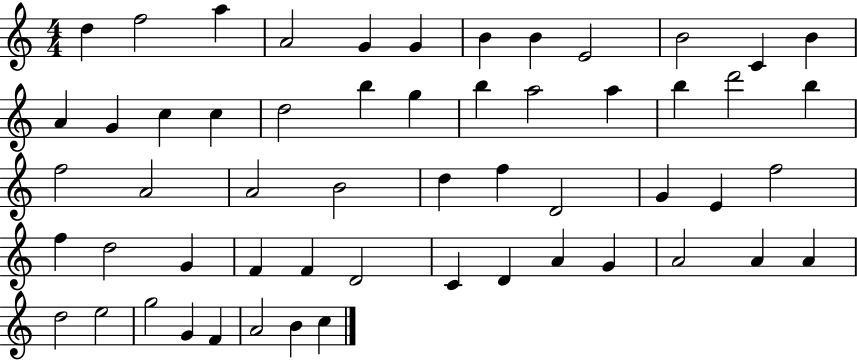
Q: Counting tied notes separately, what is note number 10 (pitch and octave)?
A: B4